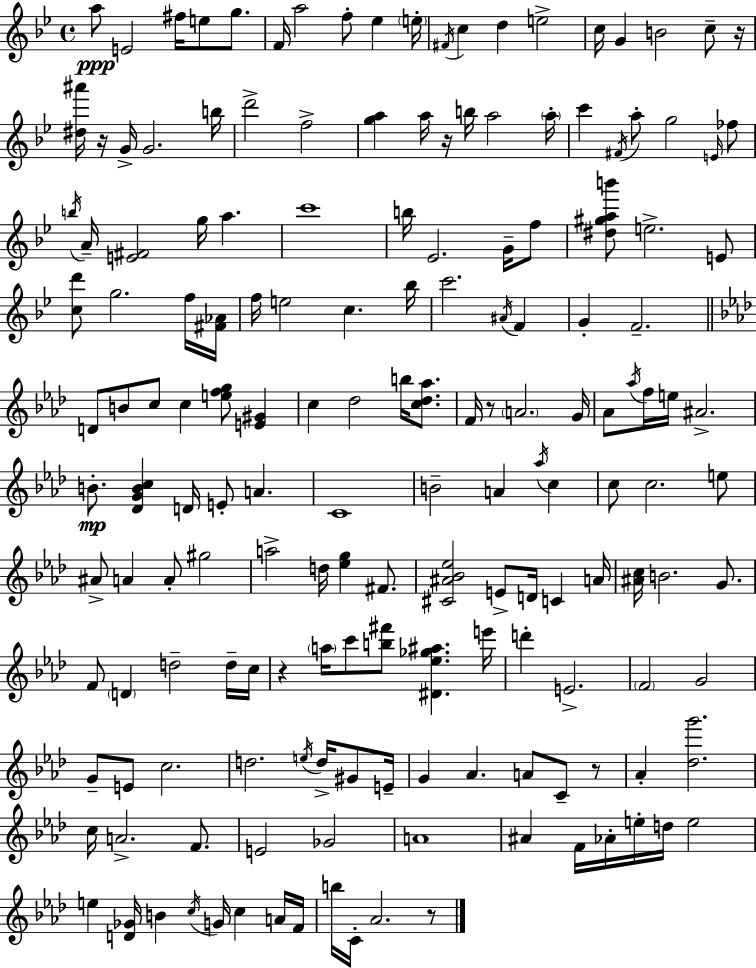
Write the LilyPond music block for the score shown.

{
  \clef treble
  \time 4/4
  \defaultTimeSignature
  \key g \minor
  a''8\ppp e'2 fis''16 e''8 g''8. | f'16 a''2 f''8-. ees''4 \parenthesize e''16-. | \acciaccatura { fis'16 } c''4 d''4 e''2-> | c''16 g'4 b'2 c''8-- r16 | \break <dis'' ais'''>16 r16 g'16-> g'2. b''16 | d'''2-> f''2-> | <g'' a''>4 a''16 r16 b''16 a''2 \parenthesize a''16-. | c'''4 \acciaccatura { fis'16 } a''8-. g''2 \grace { e'16 } fes''8 | \break \acciaccatura { b''16 } a'16-- <e' fis'>2 g''16 a''4. | c'''1 | b''16 ees'2. g'16-- f''8 | <dis'' gis'' a'' b'''>8 e''2.-> e'8 | \break <c'' d'''>8 g''2. f''16 <fis' aes'>16 | f''16 e''2 c''4. bes''16 | c'''2. \acciaccatura { ais'16 } f'4 | g'4-. f'2.-- | \break \bar "||" \break \key aes \major d'8 b'8 c''8 c''4 <e'' f'' g''>8 <e' gis'>4 | c''4 des''2 b''16 <c'' des'' aes''>8. | f'16 r8 \parenthesize a'2. g'16 | aes'8 \acciaccatura { aes''16 } f''16 e''16 ais'2.-> | \break b'8.-.\mp <des' g' b' c''>4 d'16 e'8-. a'4. | c'1 | b'2-- a'4 \acciaccatura { aes''16 } c''4 | c''8 c''2. e''8 | \break ais'8-> a'4 a'8-. gis''2 | a''2-> d''16 <ees'' g''>4 fis'8. | <cis' ais' bes' ees''>2 e'8-> d'16 c'4 a'16 | <ais' c''>16 b'2. g'8. | \break f'8 \parenthesize d'4 d''2-- d''16-- c''16 | r4 \parenthesize a''16 c'''8 <b'' fis'''>8 <dis' ees'' ges'' ais''>4. e'''16 | d'''4-. e'2.-> | \parenthesize f'2 g'2 | \break g'8-- e'8 c''2. | d''2. \acciaccatura { e''16 } d''16-> gis'8 e'16-- | g'4 aes'4. a'8 c'8-- r8 | aes'4-. <des'' g'''>2. | \break c''16 a'2.-> f'8. | e'2 ges'2 | a'1 | ais'4 f'16 aes'16-. e''16-. d''16 e''2 | \break e''4 <d' ges'>16 b'4 \acciaccatura { c''16 } g'16 c''4 a'16 f'16 | b''16 c'16-. aes'2. r8 | \bar "|."
}